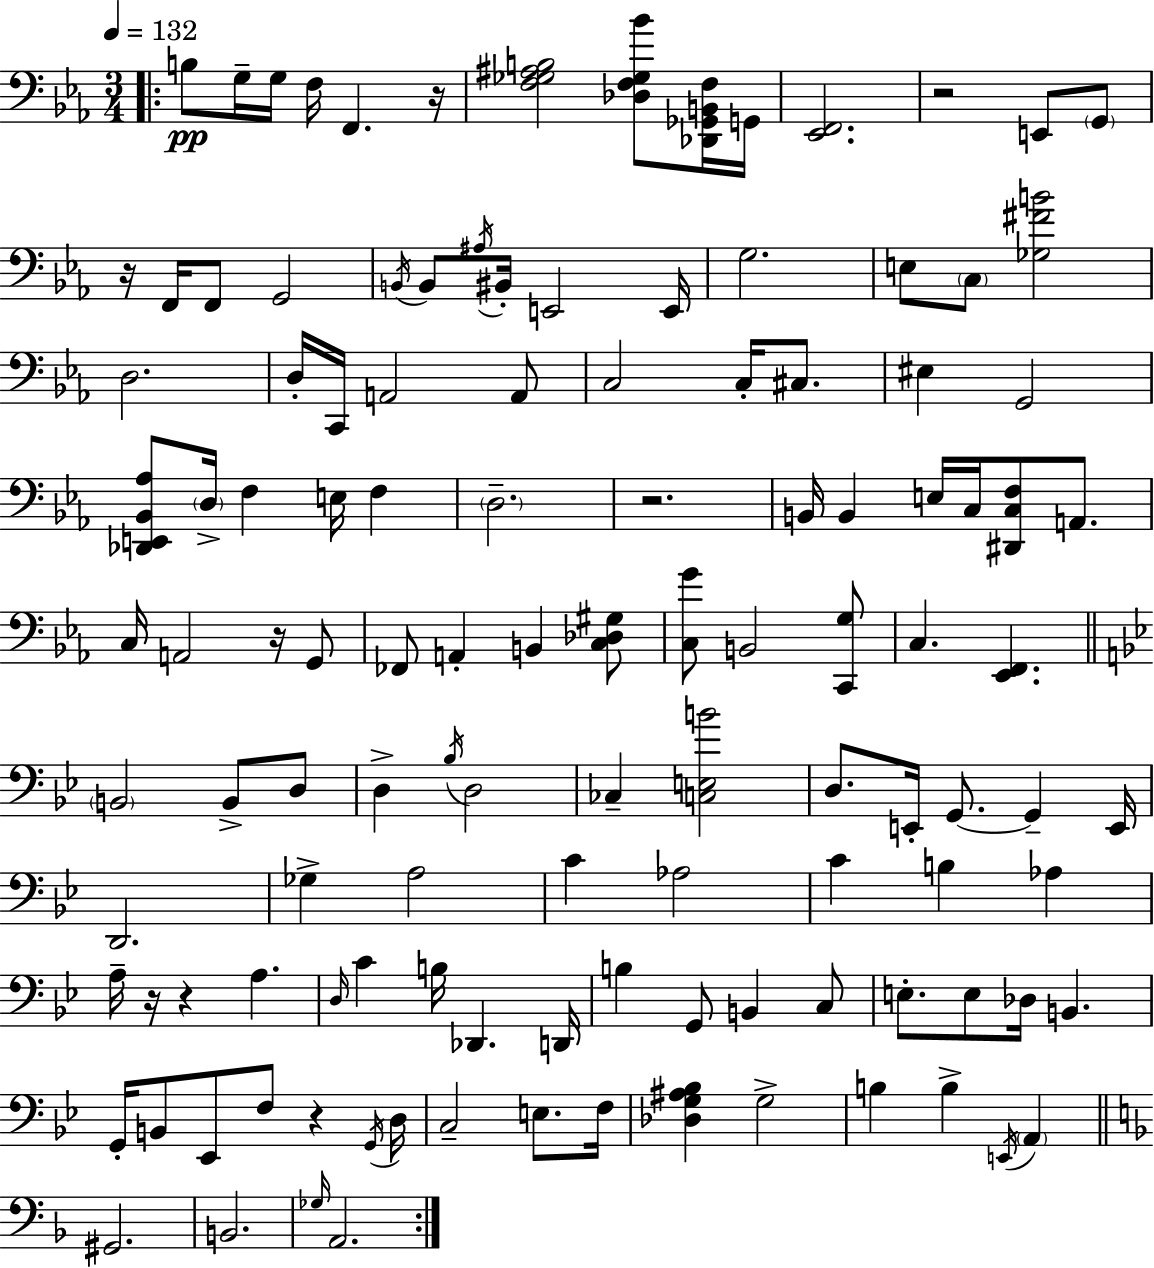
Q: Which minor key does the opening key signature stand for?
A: C minor